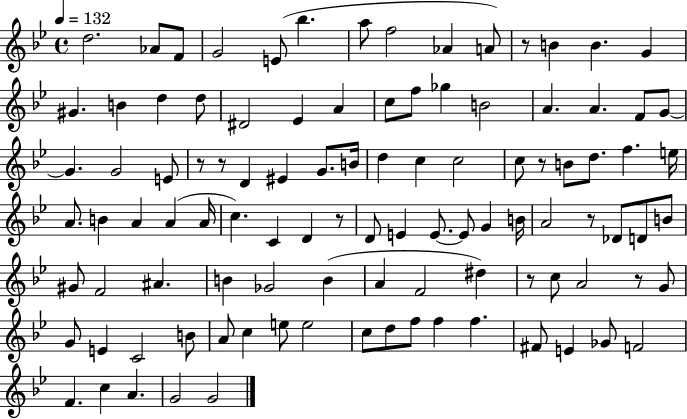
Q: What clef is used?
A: treble